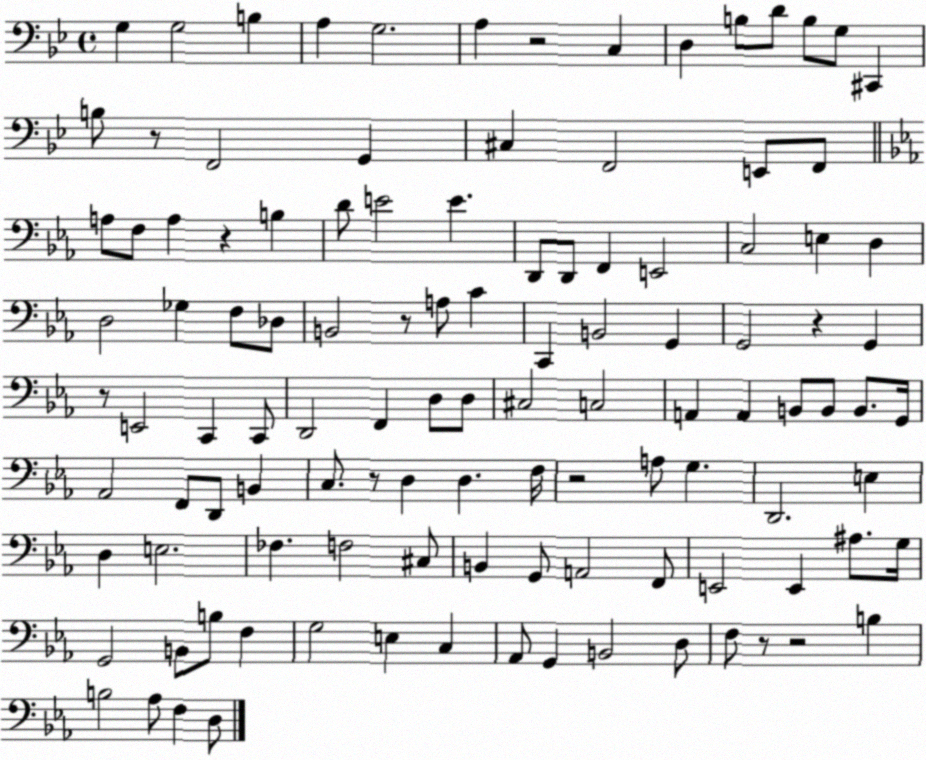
X:1
T:
M:C
L:1/8
K:Bb clef=bass
G,2 G,4 =B,2 | A,2 G,6 | A,2 z4 C,2 | D,2 =B, D =B, G, ^C,,2 |
=B, z F,,4 G,,2 | ^C,2 F,,4 =E,, F,, ||
K:Cm clef=bass
=A, F, =A,2 z2 =B,2 | D =E4 =E3 | D,, D,, F,,2 =E,,4 | C,4 =E,2 D,2 |
D,4 _G,2 F, _D, | =B,,4 z =A, C2 | C,,2 =B,,4 G,,2 | G,,4 z2 G,,2 |
z =E,,4 C,,2 C,, | D,,4 F,,2 D, D, | ^C,4 =C,4 | =A,,2 =A,,2 =B,, =B,, =B,,3/2 G,,/2 |
A,,4 F,, D,, =B,,2 | C,3/2 z D,2 D,3 F,/2 | z4 =A, G,3 | D,,6 =E,2 |
D,2 =E,6 | _F,3 =F,4 ^C, | =B,,2 G,, =A,,4 F,, | =E,,4 =E,,2 ^A,3/2 G,/2 |
G,,4 =B,, =B, F,2 | G,4 =E,2 C,2 | A,, G,,2 =B,,4 D, | F, z z4 =B,2 |
=B,4 A, F,2 D, |]